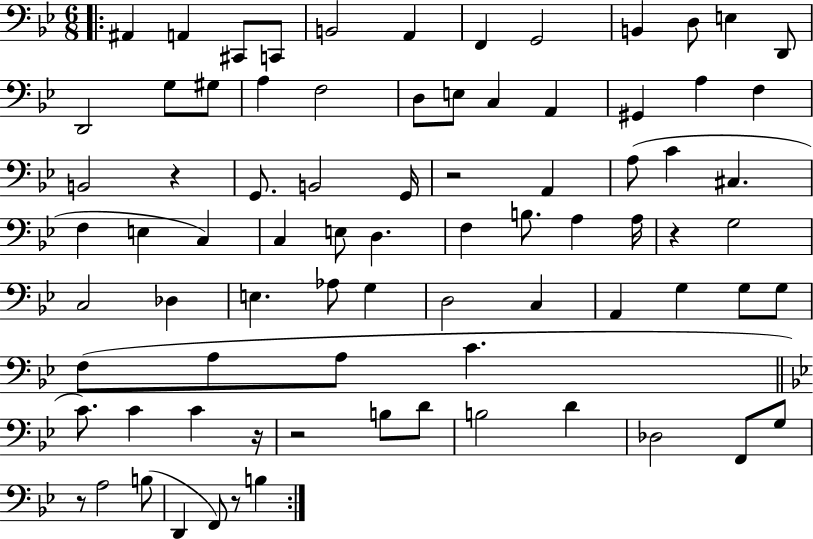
A#2/q A2/q C#2/e C2/e B2/h A2/q F2/q G2/h B2/q D3/e E3/q D2/e D2/h G3/e G#3/e A3/q F3/h D3/e E3/e C3/q A2/q G#2/q A3/q F3/q B2/h R/q G2/e. B2/h G2/s R/h A2/q A3/e C4/q C#3/q. F3/q E3/q C3/q C3/q E3/e D3/q. F3/q B3/e. A3/q A3/s R/q G3/h C3/h Db3/q E3/q. Ab3/e G3/q D3/h C3/q A2/q G3/q G3/e G3/e F3/e A3/e A3/e C4/q. C4/e. C4/q C4/q R/s R/h B3/e D4/e B3/h D4/q Db3/h F2/e G3/e R/e A3/h B3/e D2/q F2/e R/e B3/q